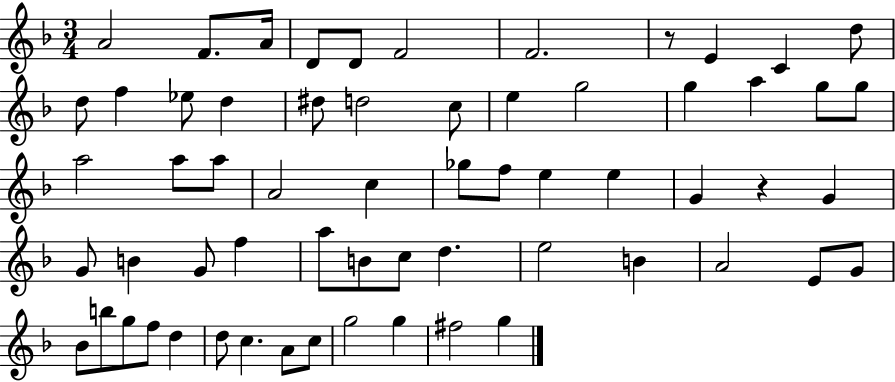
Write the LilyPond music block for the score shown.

{
  \clef treble
  \numericTimeSignature
  \time 3/4
  \key f \major
  a'2 f'8. a'16 | d'8 d'8 f'2 | f'2. | r8 e'4 c'4 d''8 | \break d''8 f''4 ees''8 d''4 | dis''8 d''2 c''8 | e''4 g''2 | g''4 a''4 g''8 g''8 | \break a''2 a''8 a''8 | a'2 c''4 | ges''8 f''8 e''4 e''4 | g'4 r4 g'4 | \break g'8 b'4 g'8 f''4 | a''8 b'8 c''8 d''4. | e''2 b'4 | a'2 e'8 g'8 | \break bes'8 b''8 g''8 f''8 d''4 | d''8 c''4. a'8 c''8 | g''2 g''4 | fis''2 g''4 | \break \bar "|."
}